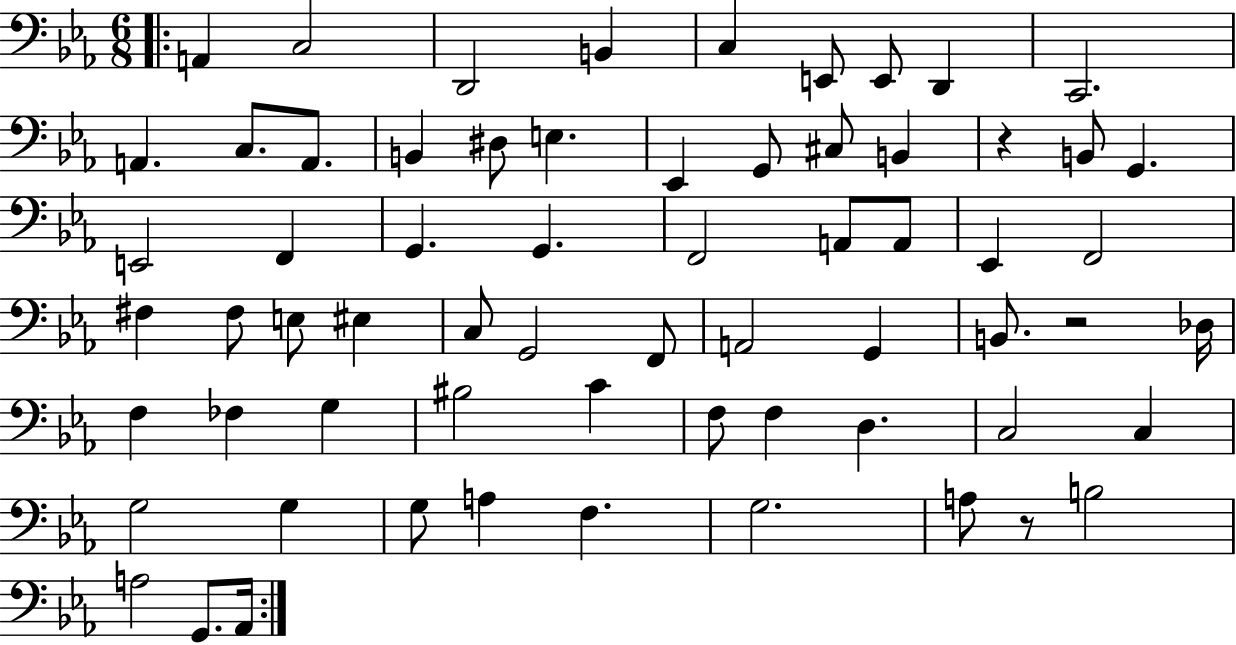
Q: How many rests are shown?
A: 3